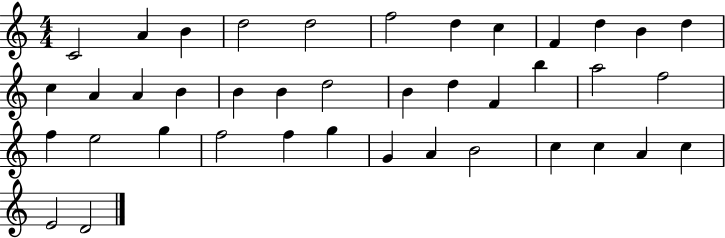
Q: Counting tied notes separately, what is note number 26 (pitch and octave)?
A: F5